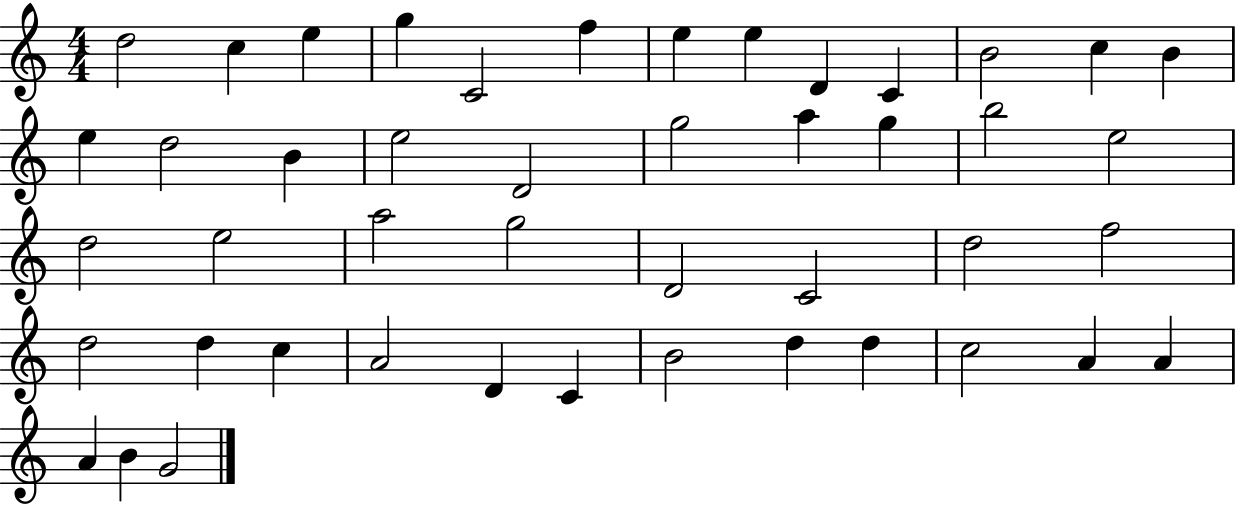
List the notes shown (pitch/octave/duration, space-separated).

D5/h C5/q E5/q G5/q C4/h F5/q E5/q E5/q D4/q C4/q B4/h C5/q B4/q E5/q D5/h B4/q E5/h D4/h G5/h A5/q G5/q B5/h E5/h D5/h E5/h A5/h G5/h D4/h C4/h D5/h F5/h D5/h D5/q C5/q A4/h D4/q C4/q B4/h D5/q D5/q C5/h A4/q A4/q A4/q B4/q G4/h